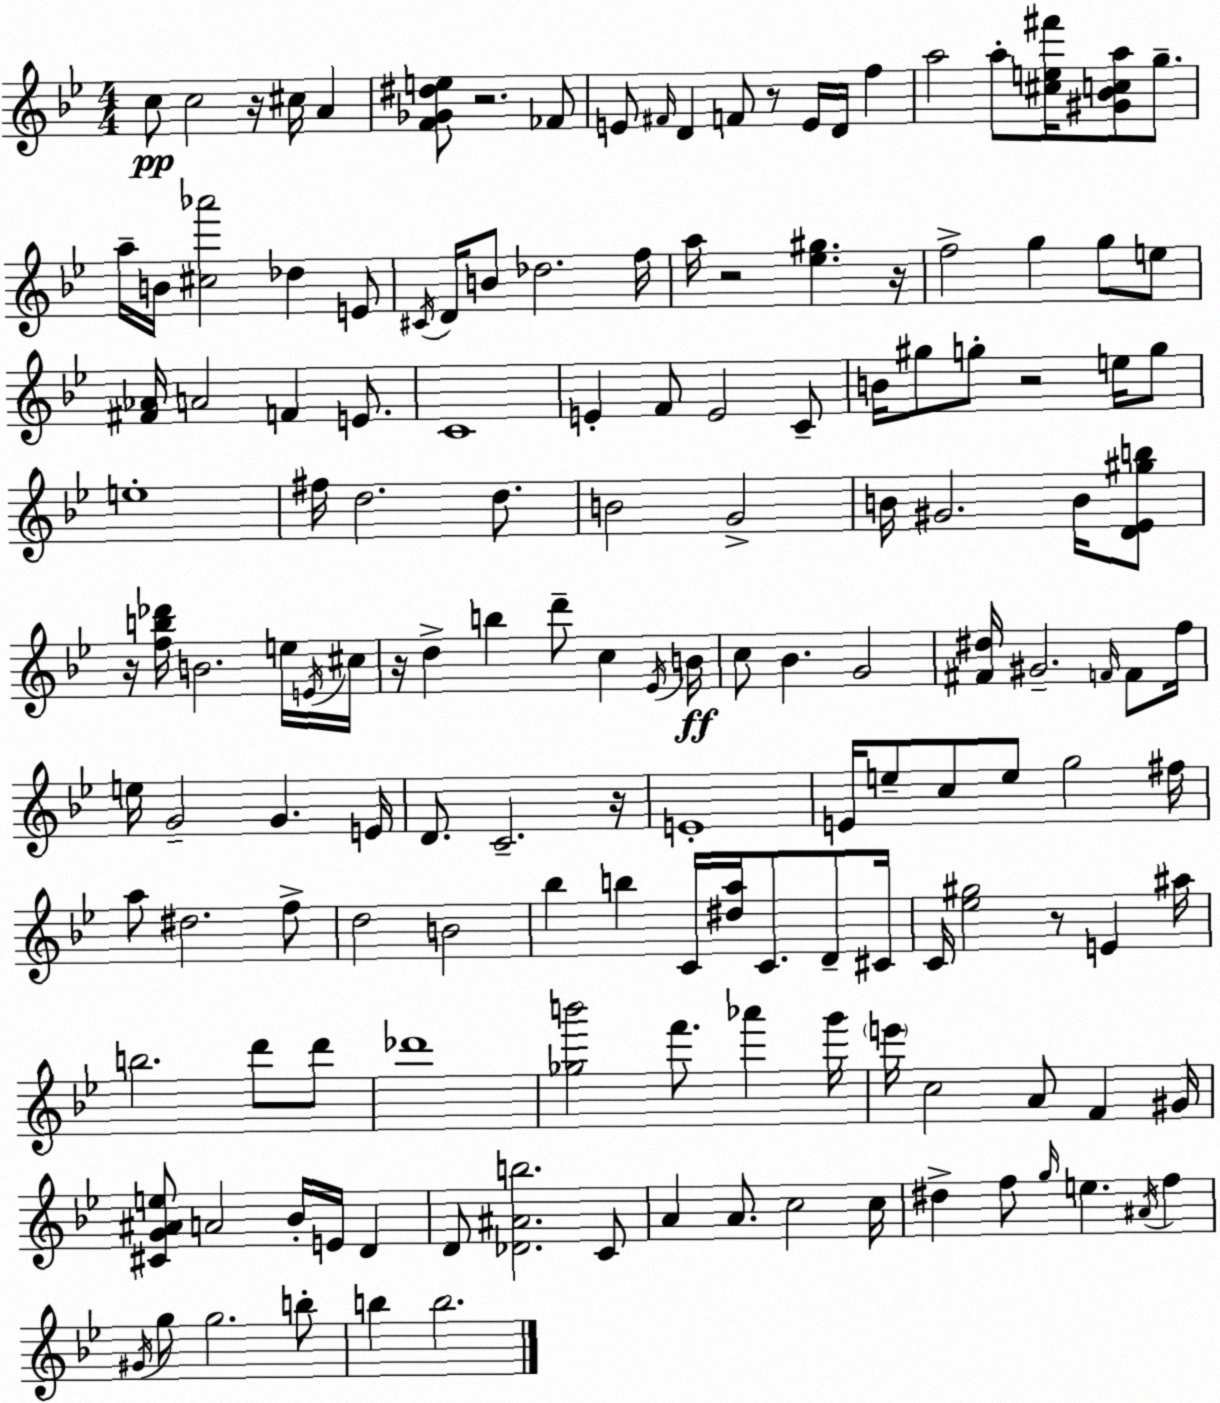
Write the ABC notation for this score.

X:1
T:
M:4/4
L:1/8
K:Bb
!pp!c c4 z/2 ^c/2 A2 | [F_G^d=e] z6 _F | =E {^F/2} D2 =F z =E/2 D/2 =f2 | a4 .a [^c=e^f']/2 [^GB=ca] !tenuto!=g3/2 |
!tenuto!a/2 =B/2 [^c_a']4 _d2 =E | {/^C/2} D/2 =B _d6 f/2 | a/2 z4 [e^g]3 z/2 | !accent!f4 g2 g =e |
[^F_A]/2 =A4 =F2 =E3/2 | C8 | .=E2 F =E4 !tenuto!C | =B/2 ^g .=g z4 =e/2 =g |
.=e8 | ^f/2 d6 d3/2 | =B4 !accent!G4 | =B/2 ^G6 =B/2 [DE^g=b] |
z/2 [f=b_d']/2 =B6 =e/2 {/=E/2} ^c/2 | z/2 !accent!d2 =b2 !tenuto!d' c2 {/E/2} !ff!=B/2 | c B3 G4 | [^F^d]/2 !tenuto!^G6 {=F/2} =F =f/2 |
=e/2 !tenuto!G4 G3 =E/2 | D3/2 !tenuto!C6 z/2 | .=E8 | =E/2 !tenuto!=e c =e g4 ^f/2 |
a ^d6 !accent!f | d4 =B4 | b2 =b2 C/2 [^da]/2 C3/2 !tenuto!=D ^C/2 | C/2 [e^g]4 z =E2 ^a/2 |
=b6 d' d' | _d'8 | [_g=b']4 f'3/2 _a'2 =g'/2 | =e'/2 c4 A F2 ^G/2 |
[^CG^A=e] =A4 .B/2 =E/2 D2 | D [_D^A=b]6 C | A2 A3/2 c4 c/2 | !accent!^d2 f {g/2} =e3 {/^A/2} f2 |
{/^G/2} =g =g6 .=b | =b2 =b6 |]